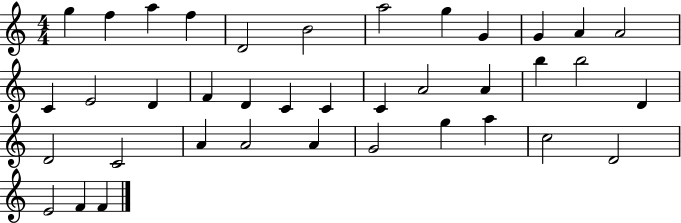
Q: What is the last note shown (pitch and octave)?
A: F4